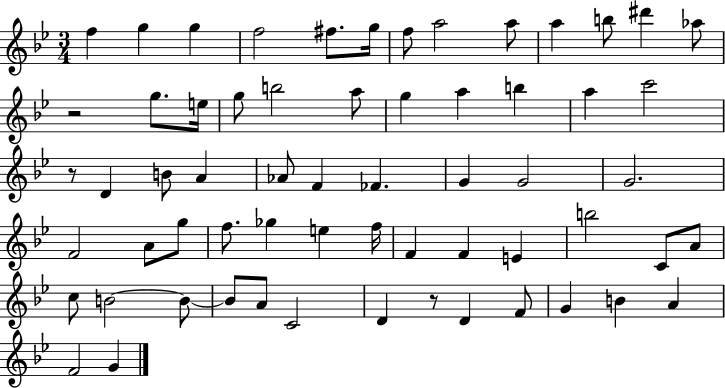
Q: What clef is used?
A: treble